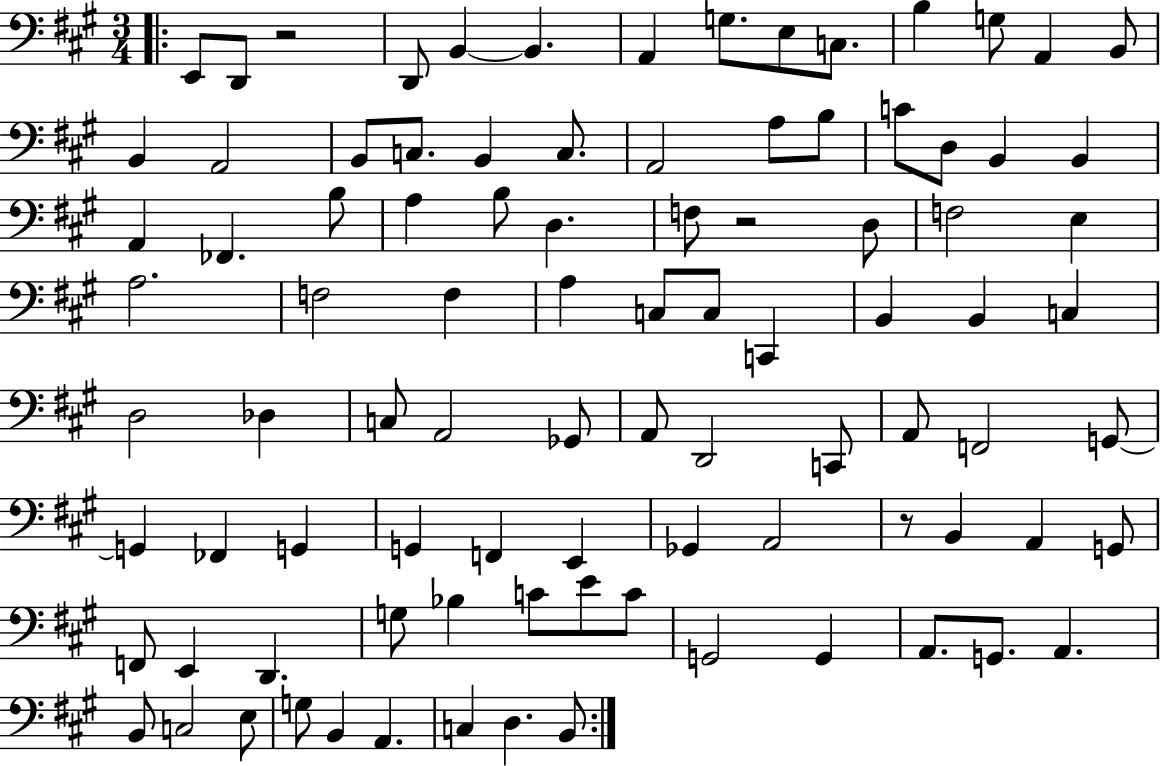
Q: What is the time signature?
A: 3/4